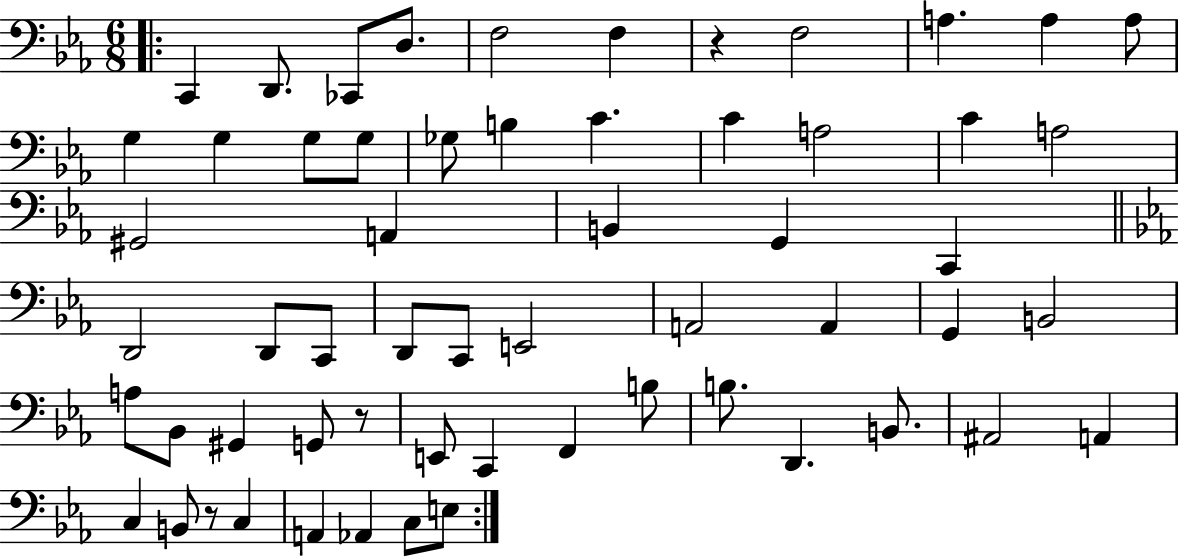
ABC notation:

X:1
T:
M:6/8
L:1/8
K:Eb clef=bass
|: C,,2 D,,3/2 _C,, D,3/2 | F,4 F,2 | z2 F,4 | =A,3 =A,2 =A, |
G,2 G,2 G, G, | _G, =B,2 C3 | C2 =A,4 | C2 =A,4 |
^G,,4 =A,,2 | =B,,2 G,,2 C,,2 ||
K:Cm clef=bass
D,,4 D,, C,, | D,, C,, =E,,4 | =A,,4 =A,,2 | G,,2 =B,,4 |
=A, B,, ^G,,2 =G,, z | =E,, C,,2 F,,2 =B, | =B,3/2 D,,3 =B,,3/2 | ^A,,4 =A,,2 |
C,2 =B,, z C,2 | =A,,2 _A,,2 C, =E, :|